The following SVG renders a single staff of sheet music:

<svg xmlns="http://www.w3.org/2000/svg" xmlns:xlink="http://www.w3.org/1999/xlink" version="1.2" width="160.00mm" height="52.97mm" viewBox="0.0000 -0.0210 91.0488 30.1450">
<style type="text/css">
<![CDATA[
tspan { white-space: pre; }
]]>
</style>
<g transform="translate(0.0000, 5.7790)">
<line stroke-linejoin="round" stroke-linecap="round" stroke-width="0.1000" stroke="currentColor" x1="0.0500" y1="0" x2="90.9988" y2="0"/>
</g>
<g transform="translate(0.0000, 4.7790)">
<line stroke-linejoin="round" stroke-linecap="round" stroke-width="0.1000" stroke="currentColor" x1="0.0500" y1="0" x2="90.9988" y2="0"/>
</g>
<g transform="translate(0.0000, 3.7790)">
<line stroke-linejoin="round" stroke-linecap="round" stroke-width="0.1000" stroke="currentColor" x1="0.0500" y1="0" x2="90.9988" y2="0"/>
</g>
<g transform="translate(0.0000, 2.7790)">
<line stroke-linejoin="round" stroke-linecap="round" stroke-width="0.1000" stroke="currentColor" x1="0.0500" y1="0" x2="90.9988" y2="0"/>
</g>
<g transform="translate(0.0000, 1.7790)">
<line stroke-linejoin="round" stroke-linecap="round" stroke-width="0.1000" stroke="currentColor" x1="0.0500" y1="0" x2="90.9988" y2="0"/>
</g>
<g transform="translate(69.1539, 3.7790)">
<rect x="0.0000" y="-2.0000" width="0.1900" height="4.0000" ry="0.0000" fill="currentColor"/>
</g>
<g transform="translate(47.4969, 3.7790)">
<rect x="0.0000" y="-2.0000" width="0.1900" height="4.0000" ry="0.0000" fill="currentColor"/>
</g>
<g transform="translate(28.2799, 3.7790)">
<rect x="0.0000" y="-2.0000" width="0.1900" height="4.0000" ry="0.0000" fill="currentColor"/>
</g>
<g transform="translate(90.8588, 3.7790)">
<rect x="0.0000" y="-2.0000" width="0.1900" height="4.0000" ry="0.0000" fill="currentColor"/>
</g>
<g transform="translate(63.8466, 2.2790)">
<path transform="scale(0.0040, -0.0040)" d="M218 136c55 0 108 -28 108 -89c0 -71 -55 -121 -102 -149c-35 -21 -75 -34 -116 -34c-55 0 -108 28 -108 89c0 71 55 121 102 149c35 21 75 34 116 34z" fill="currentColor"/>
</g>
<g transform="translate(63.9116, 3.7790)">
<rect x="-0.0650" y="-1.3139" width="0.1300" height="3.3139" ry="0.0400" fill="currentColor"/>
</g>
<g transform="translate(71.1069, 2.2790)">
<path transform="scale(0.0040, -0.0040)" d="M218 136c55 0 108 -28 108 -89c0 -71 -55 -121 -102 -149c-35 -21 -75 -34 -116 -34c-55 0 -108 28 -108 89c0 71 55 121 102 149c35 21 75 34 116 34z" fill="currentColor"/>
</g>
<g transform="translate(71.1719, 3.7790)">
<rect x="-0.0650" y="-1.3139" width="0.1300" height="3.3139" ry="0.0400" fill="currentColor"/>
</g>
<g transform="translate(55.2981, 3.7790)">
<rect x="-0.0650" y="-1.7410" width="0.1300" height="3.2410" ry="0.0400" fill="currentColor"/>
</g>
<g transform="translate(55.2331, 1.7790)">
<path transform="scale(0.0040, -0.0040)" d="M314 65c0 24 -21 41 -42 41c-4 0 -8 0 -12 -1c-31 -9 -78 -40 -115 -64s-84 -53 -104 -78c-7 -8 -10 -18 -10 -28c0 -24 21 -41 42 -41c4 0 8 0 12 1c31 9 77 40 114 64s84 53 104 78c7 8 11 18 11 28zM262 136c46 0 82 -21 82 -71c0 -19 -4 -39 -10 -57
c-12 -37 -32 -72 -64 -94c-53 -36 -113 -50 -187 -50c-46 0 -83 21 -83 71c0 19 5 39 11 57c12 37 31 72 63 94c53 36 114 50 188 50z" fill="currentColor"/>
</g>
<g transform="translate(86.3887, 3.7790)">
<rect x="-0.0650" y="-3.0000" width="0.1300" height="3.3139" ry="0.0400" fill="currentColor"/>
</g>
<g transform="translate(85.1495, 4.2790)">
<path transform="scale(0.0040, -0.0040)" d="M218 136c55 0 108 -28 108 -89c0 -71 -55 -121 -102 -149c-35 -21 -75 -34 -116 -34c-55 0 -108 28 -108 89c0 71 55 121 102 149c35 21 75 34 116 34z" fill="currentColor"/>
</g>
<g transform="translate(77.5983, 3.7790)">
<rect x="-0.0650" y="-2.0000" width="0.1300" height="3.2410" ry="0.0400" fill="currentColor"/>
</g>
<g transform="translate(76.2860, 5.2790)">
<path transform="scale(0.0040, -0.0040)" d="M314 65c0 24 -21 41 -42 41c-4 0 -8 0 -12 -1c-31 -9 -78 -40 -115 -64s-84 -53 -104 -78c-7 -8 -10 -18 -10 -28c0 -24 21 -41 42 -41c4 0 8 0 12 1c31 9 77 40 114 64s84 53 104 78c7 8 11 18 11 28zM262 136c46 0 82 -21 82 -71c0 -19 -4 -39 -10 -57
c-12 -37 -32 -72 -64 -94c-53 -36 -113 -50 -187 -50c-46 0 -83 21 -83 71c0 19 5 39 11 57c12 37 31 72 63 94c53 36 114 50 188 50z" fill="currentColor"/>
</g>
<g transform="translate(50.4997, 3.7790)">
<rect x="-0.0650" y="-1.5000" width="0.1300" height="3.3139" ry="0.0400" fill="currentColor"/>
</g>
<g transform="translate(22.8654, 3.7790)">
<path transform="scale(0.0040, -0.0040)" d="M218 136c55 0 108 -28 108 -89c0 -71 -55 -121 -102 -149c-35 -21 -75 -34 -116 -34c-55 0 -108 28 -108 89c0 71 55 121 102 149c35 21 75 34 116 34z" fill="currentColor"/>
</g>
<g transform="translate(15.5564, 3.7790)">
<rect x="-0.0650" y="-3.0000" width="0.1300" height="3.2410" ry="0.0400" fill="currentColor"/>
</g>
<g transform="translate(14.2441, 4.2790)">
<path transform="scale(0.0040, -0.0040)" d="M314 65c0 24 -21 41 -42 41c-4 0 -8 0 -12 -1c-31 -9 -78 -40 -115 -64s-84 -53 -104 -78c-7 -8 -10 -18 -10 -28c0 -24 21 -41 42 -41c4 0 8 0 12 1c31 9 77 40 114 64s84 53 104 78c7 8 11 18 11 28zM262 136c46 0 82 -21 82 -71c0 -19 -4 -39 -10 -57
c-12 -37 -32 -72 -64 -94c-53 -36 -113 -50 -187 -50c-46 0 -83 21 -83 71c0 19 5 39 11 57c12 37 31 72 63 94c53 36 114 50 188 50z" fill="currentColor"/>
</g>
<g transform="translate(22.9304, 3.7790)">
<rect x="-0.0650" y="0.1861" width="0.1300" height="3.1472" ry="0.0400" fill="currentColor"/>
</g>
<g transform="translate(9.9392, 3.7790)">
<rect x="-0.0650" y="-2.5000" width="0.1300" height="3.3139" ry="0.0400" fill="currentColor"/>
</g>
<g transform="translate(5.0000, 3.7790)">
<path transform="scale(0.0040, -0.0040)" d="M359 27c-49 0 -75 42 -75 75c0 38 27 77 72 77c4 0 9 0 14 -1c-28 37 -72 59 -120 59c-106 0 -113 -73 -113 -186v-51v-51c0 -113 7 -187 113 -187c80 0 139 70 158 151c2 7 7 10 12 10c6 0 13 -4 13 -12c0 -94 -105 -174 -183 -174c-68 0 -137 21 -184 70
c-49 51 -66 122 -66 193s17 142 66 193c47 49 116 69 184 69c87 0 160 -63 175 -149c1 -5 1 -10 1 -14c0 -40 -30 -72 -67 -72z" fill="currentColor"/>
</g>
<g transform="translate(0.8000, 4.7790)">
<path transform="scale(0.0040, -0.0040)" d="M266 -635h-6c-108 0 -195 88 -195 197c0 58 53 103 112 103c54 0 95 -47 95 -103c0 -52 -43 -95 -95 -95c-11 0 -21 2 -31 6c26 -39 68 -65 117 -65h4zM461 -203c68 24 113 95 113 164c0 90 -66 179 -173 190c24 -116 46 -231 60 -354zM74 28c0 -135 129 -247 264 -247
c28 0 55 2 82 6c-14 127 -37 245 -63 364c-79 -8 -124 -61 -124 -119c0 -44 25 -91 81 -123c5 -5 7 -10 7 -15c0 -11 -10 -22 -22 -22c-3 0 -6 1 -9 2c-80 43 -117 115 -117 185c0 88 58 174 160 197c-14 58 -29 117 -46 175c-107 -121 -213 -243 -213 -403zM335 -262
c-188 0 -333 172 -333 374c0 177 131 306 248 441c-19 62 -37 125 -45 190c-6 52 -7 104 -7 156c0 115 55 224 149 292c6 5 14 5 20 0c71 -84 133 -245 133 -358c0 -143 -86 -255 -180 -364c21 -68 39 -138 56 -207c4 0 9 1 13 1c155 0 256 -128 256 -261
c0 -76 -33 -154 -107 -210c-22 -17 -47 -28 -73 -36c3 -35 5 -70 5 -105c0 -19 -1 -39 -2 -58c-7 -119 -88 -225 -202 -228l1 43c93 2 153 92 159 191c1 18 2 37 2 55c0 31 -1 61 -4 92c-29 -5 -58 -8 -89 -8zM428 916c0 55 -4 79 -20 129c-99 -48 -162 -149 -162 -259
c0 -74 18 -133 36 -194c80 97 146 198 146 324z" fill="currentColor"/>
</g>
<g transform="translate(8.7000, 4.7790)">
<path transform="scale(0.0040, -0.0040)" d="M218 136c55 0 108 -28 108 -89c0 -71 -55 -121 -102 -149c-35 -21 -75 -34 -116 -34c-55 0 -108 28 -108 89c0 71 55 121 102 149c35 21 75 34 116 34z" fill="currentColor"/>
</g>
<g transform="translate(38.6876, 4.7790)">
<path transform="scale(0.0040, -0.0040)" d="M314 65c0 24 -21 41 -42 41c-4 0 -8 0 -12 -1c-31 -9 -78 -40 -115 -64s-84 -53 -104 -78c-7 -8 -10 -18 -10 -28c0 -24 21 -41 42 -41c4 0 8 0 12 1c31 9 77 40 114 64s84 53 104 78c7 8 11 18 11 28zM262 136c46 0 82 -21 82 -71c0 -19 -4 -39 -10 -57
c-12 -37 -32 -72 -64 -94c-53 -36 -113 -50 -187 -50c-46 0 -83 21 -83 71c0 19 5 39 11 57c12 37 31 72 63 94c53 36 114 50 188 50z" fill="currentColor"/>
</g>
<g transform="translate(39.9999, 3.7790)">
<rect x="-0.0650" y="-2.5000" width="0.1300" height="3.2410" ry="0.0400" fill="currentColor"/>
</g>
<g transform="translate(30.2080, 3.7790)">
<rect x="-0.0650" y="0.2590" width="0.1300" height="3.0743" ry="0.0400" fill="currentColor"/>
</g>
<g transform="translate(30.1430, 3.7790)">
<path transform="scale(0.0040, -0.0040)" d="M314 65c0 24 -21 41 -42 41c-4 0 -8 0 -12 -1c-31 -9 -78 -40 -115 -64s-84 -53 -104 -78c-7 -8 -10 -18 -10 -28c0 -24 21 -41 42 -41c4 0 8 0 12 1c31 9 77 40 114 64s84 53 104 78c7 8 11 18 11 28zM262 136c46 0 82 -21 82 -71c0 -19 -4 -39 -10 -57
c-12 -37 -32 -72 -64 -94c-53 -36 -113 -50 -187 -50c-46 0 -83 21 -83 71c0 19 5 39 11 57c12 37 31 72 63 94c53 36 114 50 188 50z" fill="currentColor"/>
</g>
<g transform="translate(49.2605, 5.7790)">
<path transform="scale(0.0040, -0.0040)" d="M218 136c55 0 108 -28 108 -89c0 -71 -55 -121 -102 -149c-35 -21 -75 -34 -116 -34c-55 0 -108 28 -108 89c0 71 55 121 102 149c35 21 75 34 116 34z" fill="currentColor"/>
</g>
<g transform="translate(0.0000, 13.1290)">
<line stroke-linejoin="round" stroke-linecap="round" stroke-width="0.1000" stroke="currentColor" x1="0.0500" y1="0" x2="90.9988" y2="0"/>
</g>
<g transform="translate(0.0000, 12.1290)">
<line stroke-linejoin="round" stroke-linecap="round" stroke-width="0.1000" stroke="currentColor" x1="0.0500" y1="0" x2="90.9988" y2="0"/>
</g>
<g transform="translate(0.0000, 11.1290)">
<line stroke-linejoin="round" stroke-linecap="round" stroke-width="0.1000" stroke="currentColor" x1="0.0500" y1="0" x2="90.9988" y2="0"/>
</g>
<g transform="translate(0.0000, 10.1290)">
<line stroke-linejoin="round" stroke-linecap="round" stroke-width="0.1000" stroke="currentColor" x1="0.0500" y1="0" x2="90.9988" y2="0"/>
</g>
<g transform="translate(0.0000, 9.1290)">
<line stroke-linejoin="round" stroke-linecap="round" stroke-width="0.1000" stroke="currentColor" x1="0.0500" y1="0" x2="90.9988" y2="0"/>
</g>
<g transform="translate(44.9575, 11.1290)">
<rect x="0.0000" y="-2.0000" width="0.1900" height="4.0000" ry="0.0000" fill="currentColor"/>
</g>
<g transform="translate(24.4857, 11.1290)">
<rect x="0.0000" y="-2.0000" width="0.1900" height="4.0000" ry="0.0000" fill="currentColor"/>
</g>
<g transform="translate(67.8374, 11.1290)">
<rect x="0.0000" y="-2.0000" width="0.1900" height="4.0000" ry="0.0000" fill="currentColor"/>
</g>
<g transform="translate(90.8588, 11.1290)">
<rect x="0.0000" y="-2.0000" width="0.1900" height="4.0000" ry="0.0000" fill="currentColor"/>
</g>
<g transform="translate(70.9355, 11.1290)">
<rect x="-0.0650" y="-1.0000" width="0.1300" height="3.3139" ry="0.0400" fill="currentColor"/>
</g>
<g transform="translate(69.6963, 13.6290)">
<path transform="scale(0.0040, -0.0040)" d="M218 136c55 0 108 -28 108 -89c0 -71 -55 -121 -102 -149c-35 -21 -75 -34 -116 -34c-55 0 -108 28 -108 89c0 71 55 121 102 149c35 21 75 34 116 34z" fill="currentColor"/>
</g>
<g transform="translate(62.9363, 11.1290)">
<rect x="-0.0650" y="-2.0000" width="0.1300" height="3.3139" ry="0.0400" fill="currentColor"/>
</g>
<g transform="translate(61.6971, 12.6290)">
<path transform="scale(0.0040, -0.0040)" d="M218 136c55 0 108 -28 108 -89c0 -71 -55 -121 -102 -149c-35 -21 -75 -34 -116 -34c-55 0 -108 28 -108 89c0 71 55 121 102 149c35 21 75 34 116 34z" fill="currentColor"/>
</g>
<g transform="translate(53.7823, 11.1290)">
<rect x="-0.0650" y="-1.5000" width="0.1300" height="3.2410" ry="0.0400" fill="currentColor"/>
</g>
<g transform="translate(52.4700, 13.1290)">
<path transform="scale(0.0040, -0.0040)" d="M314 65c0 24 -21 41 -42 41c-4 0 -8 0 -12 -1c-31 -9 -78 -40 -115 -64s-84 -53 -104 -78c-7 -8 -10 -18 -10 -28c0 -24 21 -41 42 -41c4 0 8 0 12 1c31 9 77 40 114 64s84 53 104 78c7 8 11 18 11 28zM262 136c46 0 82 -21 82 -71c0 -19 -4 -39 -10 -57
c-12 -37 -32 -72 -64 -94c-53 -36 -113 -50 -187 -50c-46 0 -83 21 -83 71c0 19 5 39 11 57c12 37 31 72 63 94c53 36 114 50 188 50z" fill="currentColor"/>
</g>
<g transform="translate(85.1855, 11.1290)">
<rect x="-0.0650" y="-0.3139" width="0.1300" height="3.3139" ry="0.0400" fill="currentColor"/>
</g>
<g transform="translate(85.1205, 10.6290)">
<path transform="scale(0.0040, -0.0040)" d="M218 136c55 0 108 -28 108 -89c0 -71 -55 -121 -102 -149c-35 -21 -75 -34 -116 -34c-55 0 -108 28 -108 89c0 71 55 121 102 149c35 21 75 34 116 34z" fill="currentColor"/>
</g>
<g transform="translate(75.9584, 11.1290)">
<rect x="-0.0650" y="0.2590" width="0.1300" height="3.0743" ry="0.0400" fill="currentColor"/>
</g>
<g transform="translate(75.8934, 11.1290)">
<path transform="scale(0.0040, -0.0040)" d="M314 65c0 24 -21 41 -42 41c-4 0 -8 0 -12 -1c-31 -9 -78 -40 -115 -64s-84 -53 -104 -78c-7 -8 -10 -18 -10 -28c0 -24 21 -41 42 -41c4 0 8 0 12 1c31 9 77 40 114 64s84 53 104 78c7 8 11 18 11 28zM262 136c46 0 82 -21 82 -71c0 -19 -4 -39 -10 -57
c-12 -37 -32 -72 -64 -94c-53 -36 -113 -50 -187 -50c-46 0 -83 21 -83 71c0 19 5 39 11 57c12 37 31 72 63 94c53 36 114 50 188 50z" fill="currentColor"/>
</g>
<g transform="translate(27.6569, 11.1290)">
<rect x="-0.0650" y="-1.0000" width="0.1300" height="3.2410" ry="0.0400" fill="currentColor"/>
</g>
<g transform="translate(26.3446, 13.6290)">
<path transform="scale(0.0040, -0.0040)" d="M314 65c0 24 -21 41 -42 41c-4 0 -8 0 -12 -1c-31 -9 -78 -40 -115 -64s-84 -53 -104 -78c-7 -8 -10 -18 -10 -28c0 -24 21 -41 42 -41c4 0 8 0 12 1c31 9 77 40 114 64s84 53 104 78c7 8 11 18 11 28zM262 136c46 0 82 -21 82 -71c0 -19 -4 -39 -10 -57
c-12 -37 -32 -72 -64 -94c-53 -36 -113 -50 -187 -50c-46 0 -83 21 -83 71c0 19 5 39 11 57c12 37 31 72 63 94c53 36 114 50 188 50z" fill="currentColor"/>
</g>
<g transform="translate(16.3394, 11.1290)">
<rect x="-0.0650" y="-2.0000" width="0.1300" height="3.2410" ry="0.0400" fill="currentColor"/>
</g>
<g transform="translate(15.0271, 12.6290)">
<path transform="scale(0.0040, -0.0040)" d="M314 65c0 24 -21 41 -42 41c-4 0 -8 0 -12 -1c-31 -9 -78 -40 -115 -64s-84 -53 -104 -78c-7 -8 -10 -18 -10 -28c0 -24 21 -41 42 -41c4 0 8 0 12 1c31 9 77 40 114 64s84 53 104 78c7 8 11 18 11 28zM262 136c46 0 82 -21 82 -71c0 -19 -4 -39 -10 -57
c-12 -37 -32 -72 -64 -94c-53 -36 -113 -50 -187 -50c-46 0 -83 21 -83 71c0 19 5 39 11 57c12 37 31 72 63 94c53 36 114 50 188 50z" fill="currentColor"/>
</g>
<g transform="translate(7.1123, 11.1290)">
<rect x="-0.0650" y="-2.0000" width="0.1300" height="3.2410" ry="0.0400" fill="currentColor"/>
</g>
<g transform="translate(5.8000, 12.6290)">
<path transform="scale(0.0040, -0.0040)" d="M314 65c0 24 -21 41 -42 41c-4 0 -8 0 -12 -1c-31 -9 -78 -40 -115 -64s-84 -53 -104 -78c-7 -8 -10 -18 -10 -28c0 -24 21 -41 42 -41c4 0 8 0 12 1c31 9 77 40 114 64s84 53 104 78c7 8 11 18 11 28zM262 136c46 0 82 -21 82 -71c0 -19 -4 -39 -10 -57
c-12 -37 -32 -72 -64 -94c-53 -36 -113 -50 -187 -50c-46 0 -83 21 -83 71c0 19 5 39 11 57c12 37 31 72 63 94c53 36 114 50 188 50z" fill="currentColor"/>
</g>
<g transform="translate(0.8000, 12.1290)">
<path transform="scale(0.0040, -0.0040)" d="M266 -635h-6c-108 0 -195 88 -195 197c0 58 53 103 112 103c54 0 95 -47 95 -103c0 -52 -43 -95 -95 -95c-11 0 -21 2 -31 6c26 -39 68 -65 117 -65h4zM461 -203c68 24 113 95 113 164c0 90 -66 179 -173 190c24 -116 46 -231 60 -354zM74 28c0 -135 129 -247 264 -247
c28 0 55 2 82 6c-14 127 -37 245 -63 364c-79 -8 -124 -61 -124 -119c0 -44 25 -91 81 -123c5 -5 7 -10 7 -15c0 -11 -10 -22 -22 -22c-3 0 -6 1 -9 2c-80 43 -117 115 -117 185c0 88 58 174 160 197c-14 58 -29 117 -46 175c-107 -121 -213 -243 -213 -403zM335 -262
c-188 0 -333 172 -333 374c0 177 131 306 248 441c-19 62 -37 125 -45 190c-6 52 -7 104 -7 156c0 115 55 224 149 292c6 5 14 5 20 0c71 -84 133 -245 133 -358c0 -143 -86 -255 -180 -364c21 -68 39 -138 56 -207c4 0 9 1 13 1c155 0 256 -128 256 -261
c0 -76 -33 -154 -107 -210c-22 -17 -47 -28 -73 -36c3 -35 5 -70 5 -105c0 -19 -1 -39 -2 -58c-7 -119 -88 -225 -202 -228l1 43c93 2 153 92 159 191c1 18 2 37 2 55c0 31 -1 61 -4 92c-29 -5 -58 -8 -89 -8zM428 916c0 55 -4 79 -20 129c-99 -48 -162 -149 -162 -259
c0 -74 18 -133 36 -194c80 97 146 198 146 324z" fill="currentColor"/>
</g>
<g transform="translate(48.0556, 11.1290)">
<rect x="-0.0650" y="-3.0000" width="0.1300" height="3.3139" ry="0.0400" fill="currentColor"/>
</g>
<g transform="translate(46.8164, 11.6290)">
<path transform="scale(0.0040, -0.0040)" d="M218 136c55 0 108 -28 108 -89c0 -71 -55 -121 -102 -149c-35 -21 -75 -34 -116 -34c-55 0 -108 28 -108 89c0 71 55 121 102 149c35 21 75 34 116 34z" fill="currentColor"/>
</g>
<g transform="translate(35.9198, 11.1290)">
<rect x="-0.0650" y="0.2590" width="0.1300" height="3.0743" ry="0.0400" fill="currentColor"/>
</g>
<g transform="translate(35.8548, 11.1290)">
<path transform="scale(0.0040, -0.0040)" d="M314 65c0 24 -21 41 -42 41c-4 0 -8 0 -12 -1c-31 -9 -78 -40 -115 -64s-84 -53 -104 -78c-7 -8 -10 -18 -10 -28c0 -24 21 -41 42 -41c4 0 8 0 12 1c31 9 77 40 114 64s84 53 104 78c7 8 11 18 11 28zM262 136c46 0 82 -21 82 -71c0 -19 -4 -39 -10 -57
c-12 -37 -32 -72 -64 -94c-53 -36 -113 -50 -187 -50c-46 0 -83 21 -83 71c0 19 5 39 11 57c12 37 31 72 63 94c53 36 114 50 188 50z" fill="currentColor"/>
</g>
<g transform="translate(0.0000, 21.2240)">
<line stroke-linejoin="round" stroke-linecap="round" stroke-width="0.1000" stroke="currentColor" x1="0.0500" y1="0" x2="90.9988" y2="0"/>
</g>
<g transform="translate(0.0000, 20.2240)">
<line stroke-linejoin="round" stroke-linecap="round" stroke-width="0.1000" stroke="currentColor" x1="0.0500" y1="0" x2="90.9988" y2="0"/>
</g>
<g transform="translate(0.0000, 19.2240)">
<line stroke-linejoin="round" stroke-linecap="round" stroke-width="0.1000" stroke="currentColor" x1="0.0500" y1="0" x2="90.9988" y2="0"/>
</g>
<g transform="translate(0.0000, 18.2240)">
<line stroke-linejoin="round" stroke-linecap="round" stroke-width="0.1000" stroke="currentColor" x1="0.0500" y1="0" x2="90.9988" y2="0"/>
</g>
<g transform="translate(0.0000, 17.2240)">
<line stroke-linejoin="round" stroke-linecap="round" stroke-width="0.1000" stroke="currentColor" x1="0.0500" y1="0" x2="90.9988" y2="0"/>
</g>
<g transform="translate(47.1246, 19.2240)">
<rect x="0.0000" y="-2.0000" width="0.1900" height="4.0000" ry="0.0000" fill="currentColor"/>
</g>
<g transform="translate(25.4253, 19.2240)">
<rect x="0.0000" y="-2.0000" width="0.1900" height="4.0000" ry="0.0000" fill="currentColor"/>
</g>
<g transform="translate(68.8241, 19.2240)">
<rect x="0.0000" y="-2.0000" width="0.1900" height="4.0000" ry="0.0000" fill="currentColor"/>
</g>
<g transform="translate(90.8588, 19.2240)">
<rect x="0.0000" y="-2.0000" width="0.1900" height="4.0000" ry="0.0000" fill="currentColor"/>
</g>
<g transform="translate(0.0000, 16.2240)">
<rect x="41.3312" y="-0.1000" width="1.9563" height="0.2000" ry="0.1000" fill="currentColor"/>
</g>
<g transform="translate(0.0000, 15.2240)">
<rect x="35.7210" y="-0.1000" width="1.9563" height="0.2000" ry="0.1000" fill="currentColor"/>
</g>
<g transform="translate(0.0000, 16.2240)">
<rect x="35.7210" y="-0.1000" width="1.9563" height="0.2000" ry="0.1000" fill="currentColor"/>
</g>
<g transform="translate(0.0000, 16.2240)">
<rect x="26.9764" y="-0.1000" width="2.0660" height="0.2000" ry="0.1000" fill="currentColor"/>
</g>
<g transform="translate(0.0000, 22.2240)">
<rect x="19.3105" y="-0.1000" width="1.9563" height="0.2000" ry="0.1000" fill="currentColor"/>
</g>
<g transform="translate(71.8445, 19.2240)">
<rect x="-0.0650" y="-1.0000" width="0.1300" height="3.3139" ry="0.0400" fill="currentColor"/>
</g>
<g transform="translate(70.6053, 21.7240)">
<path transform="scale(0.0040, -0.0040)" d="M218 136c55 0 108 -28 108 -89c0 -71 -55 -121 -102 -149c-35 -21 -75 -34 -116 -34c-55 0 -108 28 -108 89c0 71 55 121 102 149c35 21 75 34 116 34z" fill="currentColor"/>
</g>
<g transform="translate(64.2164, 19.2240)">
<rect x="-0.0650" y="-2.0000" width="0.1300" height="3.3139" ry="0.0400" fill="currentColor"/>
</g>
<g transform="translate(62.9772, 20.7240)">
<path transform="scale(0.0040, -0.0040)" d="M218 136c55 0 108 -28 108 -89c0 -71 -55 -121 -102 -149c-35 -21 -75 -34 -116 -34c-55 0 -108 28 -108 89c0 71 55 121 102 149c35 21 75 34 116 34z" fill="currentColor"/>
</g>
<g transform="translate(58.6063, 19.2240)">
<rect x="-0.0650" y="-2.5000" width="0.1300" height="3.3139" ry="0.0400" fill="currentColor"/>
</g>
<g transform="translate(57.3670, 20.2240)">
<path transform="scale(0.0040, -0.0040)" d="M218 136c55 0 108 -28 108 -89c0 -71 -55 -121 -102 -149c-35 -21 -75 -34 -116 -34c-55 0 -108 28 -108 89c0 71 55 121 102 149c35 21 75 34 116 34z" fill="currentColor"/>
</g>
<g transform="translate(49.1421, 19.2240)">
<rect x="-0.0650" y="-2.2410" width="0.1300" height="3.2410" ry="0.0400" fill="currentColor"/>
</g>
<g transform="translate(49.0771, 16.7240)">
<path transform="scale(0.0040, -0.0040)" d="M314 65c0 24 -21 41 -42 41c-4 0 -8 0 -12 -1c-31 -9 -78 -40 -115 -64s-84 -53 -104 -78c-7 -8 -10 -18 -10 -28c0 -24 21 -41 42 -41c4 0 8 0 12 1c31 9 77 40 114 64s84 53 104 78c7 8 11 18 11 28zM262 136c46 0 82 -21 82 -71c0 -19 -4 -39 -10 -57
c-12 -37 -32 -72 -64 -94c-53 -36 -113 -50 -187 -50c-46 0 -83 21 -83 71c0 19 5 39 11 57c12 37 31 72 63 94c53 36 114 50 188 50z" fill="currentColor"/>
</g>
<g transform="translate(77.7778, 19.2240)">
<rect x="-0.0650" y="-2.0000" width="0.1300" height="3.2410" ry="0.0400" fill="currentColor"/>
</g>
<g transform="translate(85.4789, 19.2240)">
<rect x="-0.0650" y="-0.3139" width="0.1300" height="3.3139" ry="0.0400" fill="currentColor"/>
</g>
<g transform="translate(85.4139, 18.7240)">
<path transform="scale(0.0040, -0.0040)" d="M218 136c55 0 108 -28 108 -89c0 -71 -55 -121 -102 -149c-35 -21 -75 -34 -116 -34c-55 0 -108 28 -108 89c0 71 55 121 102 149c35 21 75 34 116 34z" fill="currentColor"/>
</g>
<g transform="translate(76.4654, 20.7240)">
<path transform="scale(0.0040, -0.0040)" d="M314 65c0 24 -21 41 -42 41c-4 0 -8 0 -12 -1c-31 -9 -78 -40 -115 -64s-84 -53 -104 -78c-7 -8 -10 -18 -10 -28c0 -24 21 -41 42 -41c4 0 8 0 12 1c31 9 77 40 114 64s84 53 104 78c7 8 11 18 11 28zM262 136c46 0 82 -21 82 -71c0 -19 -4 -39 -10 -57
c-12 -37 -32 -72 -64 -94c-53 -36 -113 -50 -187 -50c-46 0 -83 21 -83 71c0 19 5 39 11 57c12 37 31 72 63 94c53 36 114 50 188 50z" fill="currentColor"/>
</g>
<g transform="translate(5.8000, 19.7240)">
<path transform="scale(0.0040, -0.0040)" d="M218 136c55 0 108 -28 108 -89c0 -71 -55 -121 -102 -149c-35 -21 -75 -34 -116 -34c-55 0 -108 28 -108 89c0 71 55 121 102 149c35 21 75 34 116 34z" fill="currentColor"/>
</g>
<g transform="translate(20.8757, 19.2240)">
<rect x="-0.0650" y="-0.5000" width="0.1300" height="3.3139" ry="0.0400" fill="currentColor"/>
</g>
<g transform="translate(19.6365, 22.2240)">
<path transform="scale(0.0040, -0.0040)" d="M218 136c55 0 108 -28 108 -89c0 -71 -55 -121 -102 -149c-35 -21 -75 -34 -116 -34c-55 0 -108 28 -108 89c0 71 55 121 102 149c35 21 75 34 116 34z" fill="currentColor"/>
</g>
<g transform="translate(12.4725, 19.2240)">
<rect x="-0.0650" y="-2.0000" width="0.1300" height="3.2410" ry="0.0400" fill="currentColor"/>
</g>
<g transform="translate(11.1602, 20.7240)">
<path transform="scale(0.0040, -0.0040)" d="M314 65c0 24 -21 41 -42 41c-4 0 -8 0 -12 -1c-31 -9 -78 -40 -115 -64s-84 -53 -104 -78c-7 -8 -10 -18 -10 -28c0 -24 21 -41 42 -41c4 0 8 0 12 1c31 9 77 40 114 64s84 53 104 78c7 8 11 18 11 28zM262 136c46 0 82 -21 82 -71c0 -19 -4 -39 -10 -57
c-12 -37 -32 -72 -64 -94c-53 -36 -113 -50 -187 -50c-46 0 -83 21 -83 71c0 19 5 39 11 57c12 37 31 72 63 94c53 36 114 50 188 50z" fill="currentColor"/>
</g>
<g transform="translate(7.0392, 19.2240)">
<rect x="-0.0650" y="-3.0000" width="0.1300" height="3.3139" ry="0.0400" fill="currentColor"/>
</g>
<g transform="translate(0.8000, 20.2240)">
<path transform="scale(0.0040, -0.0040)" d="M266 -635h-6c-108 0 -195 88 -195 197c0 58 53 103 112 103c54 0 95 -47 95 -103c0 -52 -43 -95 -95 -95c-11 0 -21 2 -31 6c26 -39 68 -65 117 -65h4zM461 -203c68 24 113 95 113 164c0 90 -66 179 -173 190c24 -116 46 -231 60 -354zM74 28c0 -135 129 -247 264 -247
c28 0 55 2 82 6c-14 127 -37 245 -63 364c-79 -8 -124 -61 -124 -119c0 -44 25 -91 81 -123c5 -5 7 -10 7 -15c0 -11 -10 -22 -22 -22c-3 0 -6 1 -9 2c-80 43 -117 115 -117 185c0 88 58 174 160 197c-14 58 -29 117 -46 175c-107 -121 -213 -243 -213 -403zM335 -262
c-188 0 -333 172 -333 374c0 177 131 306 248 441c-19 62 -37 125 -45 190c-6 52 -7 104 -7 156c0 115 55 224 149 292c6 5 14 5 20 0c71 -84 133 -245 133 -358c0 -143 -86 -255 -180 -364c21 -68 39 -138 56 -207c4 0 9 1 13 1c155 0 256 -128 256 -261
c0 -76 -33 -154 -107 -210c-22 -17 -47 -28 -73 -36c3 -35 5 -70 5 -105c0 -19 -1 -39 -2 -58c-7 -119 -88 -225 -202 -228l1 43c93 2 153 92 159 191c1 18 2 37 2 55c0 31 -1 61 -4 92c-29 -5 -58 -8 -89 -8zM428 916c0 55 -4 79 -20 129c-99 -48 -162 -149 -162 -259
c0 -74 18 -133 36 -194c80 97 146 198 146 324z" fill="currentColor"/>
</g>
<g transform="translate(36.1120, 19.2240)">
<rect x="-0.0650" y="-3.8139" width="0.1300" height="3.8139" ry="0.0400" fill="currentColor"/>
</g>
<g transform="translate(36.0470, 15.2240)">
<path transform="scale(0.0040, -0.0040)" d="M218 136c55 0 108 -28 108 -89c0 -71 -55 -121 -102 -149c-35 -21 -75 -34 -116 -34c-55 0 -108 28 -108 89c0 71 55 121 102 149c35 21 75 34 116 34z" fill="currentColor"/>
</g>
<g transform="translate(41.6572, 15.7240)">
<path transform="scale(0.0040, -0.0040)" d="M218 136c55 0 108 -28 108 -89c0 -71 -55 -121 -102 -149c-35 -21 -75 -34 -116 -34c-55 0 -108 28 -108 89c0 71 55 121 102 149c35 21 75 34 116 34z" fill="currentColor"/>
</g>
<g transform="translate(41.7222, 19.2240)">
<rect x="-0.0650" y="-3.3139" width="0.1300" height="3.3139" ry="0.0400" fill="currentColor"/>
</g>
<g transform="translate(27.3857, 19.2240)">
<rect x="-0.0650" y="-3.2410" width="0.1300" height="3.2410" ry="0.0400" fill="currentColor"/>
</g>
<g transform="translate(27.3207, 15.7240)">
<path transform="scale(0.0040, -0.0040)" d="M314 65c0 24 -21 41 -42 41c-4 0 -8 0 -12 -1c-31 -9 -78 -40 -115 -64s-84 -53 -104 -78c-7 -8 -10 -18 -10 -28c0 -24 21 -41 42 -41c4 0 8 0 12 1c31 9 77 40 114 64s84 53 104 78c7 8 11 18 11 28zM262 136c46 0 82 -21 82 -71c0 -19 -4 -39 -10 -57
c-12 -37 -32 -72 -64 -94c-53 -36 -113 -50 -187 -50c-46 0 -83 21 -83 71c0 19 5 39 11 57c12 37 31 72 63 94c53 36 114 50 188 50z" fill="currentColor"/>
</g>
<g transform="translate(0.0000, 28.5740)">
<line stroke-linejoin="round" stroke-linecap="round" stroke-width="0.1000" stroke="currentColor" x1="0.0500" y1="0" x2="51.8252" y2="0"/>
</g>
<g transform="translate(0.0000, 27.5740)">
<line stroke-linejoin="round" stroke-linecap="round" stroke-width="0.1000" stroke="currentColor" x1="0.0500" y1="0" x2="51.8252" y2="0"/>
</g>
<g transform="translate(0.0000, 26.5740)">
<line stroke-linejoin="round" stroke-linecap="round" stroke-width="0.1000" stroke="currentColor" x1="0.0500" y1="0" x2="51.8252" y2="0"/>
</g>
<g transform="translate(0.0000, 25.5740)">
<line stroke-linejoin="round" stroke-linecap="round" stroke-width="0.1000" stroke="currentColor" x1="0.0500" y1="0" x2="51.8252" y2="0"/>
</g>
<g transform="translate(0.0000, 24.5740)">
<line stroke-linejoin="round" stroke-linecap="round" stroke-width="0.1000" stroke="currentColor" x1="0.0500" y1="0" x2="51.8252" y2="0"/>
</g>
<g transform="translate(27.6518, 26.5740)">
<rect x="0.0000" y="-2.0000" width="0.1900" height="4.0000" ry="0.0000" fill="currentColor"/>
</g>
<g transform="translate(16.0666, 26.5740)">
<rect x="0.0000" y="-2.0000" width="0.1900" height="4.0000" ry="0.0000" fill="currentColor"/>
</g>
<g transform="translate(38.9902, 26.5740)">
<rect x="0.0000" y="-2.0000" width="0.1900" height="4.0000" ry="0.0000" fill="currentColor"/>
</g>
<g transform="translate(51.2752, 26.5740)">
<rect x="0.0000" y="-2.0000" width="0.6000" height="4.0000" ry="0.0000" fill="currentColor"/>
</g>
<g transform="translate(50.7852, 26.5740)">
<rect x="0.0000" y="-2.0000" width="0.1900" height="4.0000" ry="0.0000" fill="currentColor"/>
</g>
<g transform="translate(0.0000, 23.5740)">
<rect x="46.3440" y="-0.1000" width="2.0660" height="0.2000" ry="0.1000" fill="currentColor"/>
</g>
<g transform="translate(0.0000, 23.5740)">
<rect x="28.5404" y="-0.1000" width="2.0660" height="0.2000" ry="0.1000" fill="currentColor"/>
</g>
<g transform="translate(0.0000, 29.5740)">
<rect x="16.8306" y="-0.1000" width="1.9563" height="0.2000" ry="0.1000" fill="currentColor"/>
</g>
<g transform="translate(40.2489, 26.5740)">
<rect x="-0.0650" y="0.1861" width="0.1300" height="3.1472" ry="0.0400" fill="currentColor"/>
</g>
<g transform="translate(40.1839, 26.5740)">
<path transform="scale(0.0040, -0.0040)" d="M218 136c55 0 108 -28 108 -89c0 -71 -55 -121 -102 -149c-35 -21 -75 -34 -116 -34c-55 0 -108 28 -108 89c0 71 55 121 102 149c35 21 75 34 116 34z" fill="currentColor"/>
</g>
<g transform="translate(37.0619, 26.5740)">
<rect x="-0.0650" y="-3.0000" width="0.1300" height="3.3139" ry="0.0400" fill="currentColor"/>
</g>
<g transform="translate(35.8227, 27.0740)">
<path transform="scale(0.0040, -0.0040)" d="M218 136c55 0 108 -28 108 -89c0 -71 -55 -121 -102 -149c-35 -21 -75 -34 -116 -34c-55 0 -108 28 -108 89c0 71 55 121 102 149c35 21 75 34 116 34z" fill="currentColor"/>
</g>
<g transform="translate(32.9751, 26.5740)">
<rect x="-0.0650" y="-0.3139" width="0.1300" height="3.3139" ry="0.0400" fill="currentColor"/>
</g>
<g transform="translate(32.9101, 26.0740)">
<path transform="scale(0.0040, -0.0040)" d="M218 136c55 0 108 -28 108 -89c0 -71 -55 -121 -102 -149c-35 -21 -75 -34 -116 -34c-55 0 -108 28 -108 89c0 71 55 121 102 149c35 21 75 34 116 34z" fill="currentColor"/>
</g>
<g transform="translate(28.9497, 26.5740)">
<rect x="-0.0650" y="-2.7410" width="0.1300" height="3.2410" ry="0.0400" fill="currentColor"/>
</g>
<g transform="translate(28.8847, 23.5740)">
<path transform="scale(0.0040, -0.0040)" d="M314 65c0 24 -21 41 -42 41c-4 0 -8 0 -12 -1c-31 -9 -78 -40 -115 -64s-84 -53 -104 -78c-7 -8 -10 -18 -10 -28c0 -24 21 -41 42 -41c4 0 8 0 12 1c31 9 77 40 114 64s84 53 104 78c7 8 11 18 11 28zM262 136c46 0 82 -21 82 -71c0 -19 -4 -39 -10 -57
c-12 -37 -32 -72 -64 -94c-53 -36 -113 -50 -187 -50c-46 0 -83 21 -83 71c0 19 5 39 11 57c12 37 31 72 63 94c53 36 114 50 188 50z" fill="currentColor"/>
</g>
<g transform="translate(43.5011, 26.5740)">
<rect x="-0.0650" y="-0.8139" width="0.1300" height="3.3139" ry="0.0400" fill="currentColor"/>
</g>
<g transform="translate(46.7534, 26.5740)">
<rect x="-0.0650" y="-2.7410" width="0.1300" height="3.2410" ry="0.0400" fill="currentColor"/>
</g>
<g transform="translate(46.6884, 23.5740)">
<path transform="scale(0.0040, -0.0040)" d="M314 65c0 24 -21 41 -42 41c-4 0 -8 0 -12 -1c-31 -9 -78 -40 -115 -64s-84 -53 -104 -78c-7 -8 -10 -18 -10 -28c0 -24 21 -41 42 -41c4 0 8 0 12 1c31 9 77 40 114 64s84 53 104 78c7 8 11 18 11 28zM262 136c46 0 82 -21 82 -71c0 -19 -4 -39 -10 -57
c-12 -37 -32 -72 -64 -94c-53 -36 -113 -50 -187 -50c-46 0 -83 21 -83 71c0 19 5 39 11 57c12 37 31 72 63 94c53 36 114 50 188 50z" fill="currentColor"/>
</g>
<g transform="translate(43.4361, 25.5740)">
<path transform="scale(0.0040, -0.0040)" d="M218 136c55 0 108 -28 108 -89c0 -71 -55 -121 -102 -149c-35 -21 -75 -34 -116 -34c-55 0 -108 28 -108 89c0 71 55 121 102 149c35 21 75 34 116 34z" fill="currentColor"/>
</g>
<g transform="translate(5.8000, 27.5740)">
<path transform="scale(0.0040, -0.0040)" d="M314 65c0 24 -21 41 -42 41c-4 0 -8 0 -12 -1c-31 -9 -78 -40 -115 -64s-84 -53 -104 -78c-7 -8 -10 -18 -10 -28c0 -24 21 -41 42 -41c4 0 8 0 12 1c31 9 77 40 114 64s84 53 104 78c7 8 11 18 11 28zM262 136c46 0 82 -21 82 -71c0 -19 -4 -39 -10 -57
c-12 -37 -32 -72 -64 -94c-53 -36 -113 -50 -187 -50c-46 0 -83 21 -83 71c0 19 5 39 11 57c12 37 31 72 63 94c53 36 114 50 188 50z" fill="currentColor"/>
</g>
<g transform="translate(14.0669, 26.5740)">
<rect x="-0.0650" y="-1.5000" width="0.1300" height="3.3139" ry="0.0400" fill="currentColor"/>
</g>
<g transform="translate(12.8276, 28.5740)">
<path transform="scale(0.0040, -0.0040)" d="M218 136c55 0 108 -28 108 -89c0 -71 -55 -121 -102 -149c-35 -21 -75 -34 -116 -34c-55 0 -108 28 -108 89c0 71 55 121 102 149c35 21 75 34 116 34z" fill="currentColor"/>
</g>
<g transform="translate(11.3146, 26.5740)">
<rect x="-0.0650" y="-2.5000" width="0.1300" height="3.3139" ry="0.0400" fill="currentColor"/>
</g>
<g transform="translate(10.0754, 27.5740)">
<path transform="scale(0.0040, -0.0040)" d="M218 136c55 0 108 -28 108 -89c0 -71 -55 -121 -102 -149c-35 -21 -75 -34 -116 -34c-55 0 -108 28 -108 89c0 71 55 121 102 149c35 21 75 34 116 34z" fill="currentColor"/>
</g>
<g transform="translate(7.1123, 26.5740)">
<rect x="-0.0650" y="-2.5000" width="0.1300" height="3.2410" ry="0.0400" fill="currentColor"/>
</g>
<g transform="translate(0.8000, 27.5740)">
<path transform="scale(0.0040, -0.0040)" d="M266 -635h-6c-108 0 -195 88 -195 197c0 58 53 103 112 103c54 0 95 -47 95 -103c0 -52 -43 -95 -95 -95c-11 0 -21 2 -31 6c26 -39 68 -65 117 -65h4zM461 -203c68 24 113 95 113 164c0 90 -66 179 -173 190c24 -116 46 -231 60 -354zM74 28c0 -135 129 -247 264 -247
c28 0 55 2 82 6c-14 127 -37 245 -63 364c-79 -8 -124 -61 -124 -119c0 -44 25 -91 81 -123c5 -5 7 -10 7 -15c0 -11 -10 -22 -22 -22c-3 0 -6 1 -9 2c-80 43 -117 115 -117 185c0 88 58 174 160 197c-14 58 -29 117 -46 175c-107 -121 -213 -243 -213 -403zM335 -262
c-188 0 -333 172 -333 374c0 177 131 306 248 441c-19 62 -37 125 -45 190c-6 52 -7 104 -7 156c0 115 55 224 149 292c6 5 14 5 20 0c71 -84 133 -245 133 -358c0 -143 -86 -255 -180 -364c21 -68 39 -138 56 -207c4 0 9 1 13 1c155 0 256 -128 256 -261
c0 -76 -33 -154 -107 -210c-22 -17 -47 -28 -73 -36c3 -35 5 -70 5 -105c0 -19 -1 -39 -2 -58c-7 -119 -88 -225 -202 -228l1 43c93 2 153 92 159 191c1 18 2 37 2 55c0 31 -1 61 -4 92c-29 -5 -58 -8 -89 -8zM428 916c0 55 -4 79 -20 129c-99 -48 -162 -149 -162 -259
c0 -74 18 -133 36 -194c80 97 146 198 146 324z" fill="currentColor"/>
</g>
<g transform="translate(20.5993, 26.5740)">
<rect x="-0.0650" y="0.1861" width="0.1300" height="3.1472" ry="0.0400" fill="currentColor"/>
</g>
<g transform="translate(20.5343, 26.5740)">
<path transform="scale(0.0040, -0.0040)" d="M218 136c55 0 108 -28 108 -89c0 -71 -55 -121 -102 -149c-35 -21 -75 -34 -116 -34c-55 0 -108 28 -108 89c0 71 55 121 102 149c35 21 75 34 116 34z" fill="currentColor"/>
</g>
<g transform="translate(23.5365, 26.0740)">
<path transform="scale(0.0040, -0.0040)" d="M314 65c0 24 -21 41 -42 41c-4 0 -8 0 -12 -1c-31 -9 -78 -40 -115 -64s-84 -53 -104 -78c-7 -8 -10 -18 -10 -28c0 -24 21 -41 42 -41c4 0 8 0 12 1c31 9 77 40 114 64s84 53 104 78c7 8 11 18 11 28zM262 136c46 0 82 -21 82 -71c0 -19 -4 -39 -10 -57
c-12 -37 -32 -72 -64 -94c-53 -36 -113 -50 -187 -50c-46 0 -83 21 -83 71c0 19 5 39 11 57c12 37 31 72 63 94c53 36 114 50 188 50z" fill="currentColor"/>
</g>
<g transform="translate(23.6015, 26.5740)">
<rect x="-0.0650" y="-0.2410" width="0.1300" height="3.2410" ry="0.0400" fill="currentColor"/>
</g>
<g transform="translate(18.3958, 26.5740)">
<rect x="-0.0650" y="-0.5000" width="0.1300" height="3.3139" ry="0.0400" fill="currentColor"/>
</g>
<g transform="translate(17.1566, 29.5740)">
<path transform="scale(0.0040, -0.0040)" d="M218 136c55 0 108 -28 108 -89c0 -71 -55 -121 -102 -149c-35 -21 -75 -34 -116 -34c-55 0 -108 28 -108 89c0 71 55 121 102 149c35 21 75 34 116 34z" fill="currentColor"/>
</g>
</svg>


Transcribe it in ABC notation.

X:1
T:
M:C
L:1/8
K:C
G2 A4 B2 | B4 G4 | E2 f4 e2 | e2 F4 A2 |
F4 F4 | D4 B4 | A2 E4 F2 | D2 B4 c2 |
A2 F4 C2 | b4 c'2 b2 | g4 G2 F2 | D2 F4 c2 |
G4 G2 E2 | C2 B2 c4 | a4 c2 A2 | B2 d2 a4 |]